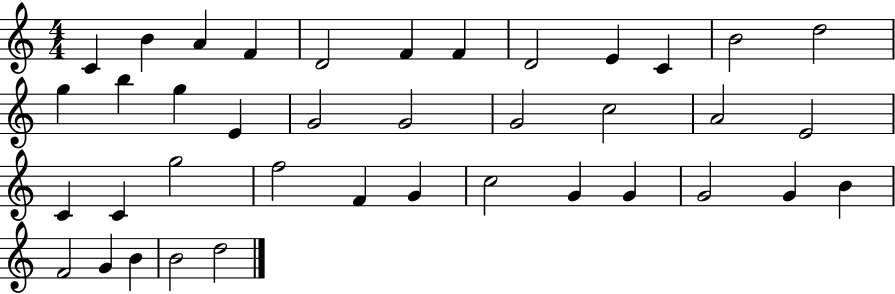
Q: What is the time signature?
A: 4/4